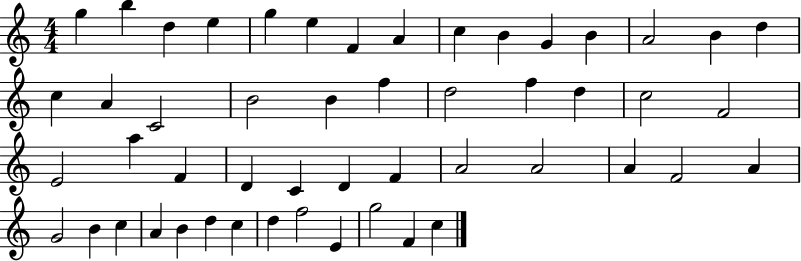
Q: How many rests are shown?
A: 0